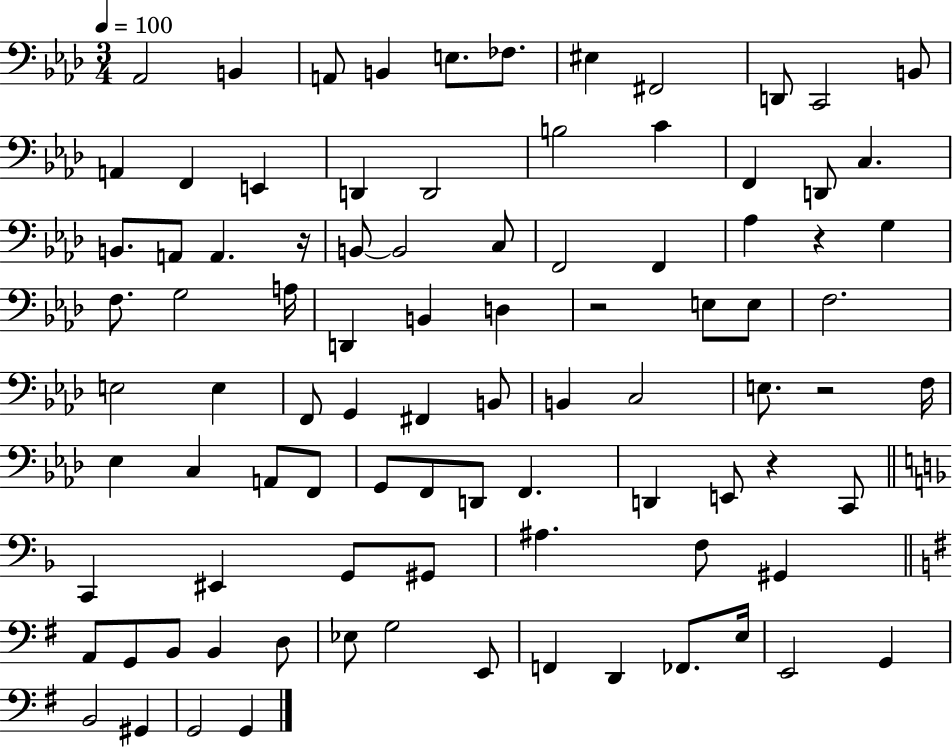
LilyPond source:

{
  \clef bass
  \numericTimeSignature
  \time 3/4
  \key aes \major
  \tempo 4 = 100
  aes,2 b,4 | a,8 b,4 e8. fes8. | eis4 fis,2 | d,8 c,2 b,8 | \break a,4 f,4 e,4 | d,4 d,2 | b2 c'4 | f,4 d,8 c4. | \break b,8. a,8 a,4. r16 | b,8~ b,2 c8 | f,2 f,4 | aes4 r4 g4 | \break f8. g2 a16 | d,4 b,4 d4 | r2 e8 e8 | f2. | \break e2 e4 | f,8 g,4 fis,4 b,8 | b,4 c2 | e8. r2 f16 | \break ees4 c4 a,8 f,8 | g,8 f,8 d,8 f,4. | d,4 e,8 r4 c,8 | \bar "||" \break \key f \major c,4 eis,4 g,8 gis,8 | ais4. f8 gis,4 | \bar "||" \break \key g \major a,8 g,8 b,8 b,4 d8 | ees8 g2 e,8 | f,4 d,4 fes,8. e16 | e,2 g,4 | \break b,2 gis,4 | g,2 g,4 | \bar "|."
}